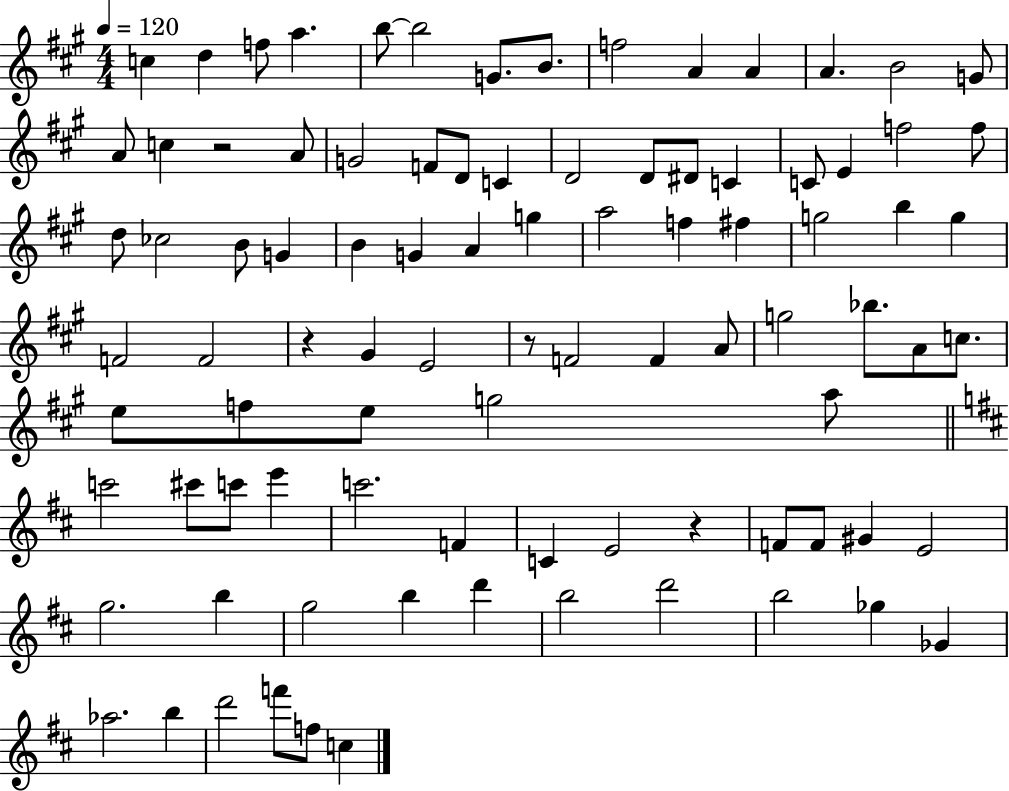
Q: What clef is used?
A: treble